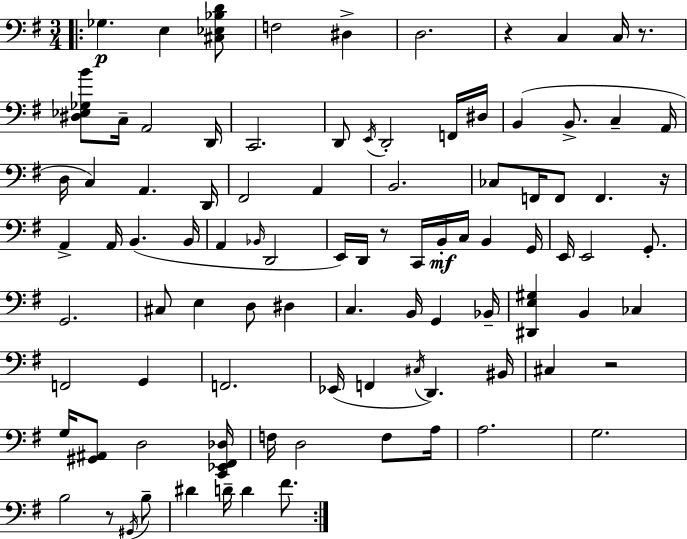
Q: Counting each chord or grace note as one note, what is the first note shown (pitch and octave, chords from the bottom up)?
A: Gb3